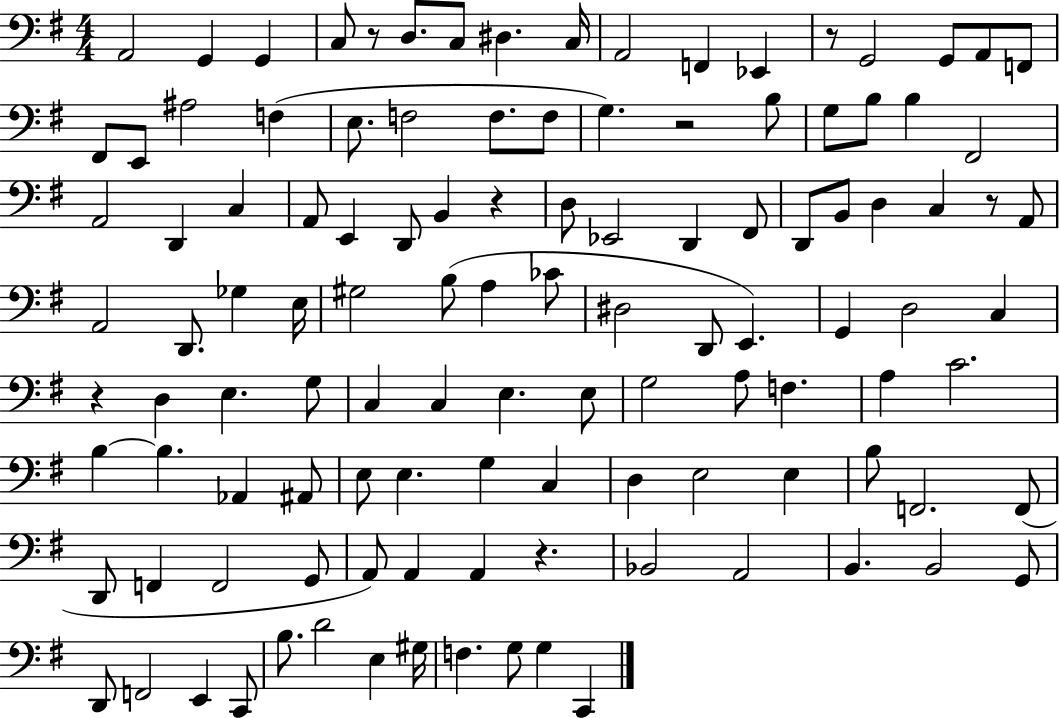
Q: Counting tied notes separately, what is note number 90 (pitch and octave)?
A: A2